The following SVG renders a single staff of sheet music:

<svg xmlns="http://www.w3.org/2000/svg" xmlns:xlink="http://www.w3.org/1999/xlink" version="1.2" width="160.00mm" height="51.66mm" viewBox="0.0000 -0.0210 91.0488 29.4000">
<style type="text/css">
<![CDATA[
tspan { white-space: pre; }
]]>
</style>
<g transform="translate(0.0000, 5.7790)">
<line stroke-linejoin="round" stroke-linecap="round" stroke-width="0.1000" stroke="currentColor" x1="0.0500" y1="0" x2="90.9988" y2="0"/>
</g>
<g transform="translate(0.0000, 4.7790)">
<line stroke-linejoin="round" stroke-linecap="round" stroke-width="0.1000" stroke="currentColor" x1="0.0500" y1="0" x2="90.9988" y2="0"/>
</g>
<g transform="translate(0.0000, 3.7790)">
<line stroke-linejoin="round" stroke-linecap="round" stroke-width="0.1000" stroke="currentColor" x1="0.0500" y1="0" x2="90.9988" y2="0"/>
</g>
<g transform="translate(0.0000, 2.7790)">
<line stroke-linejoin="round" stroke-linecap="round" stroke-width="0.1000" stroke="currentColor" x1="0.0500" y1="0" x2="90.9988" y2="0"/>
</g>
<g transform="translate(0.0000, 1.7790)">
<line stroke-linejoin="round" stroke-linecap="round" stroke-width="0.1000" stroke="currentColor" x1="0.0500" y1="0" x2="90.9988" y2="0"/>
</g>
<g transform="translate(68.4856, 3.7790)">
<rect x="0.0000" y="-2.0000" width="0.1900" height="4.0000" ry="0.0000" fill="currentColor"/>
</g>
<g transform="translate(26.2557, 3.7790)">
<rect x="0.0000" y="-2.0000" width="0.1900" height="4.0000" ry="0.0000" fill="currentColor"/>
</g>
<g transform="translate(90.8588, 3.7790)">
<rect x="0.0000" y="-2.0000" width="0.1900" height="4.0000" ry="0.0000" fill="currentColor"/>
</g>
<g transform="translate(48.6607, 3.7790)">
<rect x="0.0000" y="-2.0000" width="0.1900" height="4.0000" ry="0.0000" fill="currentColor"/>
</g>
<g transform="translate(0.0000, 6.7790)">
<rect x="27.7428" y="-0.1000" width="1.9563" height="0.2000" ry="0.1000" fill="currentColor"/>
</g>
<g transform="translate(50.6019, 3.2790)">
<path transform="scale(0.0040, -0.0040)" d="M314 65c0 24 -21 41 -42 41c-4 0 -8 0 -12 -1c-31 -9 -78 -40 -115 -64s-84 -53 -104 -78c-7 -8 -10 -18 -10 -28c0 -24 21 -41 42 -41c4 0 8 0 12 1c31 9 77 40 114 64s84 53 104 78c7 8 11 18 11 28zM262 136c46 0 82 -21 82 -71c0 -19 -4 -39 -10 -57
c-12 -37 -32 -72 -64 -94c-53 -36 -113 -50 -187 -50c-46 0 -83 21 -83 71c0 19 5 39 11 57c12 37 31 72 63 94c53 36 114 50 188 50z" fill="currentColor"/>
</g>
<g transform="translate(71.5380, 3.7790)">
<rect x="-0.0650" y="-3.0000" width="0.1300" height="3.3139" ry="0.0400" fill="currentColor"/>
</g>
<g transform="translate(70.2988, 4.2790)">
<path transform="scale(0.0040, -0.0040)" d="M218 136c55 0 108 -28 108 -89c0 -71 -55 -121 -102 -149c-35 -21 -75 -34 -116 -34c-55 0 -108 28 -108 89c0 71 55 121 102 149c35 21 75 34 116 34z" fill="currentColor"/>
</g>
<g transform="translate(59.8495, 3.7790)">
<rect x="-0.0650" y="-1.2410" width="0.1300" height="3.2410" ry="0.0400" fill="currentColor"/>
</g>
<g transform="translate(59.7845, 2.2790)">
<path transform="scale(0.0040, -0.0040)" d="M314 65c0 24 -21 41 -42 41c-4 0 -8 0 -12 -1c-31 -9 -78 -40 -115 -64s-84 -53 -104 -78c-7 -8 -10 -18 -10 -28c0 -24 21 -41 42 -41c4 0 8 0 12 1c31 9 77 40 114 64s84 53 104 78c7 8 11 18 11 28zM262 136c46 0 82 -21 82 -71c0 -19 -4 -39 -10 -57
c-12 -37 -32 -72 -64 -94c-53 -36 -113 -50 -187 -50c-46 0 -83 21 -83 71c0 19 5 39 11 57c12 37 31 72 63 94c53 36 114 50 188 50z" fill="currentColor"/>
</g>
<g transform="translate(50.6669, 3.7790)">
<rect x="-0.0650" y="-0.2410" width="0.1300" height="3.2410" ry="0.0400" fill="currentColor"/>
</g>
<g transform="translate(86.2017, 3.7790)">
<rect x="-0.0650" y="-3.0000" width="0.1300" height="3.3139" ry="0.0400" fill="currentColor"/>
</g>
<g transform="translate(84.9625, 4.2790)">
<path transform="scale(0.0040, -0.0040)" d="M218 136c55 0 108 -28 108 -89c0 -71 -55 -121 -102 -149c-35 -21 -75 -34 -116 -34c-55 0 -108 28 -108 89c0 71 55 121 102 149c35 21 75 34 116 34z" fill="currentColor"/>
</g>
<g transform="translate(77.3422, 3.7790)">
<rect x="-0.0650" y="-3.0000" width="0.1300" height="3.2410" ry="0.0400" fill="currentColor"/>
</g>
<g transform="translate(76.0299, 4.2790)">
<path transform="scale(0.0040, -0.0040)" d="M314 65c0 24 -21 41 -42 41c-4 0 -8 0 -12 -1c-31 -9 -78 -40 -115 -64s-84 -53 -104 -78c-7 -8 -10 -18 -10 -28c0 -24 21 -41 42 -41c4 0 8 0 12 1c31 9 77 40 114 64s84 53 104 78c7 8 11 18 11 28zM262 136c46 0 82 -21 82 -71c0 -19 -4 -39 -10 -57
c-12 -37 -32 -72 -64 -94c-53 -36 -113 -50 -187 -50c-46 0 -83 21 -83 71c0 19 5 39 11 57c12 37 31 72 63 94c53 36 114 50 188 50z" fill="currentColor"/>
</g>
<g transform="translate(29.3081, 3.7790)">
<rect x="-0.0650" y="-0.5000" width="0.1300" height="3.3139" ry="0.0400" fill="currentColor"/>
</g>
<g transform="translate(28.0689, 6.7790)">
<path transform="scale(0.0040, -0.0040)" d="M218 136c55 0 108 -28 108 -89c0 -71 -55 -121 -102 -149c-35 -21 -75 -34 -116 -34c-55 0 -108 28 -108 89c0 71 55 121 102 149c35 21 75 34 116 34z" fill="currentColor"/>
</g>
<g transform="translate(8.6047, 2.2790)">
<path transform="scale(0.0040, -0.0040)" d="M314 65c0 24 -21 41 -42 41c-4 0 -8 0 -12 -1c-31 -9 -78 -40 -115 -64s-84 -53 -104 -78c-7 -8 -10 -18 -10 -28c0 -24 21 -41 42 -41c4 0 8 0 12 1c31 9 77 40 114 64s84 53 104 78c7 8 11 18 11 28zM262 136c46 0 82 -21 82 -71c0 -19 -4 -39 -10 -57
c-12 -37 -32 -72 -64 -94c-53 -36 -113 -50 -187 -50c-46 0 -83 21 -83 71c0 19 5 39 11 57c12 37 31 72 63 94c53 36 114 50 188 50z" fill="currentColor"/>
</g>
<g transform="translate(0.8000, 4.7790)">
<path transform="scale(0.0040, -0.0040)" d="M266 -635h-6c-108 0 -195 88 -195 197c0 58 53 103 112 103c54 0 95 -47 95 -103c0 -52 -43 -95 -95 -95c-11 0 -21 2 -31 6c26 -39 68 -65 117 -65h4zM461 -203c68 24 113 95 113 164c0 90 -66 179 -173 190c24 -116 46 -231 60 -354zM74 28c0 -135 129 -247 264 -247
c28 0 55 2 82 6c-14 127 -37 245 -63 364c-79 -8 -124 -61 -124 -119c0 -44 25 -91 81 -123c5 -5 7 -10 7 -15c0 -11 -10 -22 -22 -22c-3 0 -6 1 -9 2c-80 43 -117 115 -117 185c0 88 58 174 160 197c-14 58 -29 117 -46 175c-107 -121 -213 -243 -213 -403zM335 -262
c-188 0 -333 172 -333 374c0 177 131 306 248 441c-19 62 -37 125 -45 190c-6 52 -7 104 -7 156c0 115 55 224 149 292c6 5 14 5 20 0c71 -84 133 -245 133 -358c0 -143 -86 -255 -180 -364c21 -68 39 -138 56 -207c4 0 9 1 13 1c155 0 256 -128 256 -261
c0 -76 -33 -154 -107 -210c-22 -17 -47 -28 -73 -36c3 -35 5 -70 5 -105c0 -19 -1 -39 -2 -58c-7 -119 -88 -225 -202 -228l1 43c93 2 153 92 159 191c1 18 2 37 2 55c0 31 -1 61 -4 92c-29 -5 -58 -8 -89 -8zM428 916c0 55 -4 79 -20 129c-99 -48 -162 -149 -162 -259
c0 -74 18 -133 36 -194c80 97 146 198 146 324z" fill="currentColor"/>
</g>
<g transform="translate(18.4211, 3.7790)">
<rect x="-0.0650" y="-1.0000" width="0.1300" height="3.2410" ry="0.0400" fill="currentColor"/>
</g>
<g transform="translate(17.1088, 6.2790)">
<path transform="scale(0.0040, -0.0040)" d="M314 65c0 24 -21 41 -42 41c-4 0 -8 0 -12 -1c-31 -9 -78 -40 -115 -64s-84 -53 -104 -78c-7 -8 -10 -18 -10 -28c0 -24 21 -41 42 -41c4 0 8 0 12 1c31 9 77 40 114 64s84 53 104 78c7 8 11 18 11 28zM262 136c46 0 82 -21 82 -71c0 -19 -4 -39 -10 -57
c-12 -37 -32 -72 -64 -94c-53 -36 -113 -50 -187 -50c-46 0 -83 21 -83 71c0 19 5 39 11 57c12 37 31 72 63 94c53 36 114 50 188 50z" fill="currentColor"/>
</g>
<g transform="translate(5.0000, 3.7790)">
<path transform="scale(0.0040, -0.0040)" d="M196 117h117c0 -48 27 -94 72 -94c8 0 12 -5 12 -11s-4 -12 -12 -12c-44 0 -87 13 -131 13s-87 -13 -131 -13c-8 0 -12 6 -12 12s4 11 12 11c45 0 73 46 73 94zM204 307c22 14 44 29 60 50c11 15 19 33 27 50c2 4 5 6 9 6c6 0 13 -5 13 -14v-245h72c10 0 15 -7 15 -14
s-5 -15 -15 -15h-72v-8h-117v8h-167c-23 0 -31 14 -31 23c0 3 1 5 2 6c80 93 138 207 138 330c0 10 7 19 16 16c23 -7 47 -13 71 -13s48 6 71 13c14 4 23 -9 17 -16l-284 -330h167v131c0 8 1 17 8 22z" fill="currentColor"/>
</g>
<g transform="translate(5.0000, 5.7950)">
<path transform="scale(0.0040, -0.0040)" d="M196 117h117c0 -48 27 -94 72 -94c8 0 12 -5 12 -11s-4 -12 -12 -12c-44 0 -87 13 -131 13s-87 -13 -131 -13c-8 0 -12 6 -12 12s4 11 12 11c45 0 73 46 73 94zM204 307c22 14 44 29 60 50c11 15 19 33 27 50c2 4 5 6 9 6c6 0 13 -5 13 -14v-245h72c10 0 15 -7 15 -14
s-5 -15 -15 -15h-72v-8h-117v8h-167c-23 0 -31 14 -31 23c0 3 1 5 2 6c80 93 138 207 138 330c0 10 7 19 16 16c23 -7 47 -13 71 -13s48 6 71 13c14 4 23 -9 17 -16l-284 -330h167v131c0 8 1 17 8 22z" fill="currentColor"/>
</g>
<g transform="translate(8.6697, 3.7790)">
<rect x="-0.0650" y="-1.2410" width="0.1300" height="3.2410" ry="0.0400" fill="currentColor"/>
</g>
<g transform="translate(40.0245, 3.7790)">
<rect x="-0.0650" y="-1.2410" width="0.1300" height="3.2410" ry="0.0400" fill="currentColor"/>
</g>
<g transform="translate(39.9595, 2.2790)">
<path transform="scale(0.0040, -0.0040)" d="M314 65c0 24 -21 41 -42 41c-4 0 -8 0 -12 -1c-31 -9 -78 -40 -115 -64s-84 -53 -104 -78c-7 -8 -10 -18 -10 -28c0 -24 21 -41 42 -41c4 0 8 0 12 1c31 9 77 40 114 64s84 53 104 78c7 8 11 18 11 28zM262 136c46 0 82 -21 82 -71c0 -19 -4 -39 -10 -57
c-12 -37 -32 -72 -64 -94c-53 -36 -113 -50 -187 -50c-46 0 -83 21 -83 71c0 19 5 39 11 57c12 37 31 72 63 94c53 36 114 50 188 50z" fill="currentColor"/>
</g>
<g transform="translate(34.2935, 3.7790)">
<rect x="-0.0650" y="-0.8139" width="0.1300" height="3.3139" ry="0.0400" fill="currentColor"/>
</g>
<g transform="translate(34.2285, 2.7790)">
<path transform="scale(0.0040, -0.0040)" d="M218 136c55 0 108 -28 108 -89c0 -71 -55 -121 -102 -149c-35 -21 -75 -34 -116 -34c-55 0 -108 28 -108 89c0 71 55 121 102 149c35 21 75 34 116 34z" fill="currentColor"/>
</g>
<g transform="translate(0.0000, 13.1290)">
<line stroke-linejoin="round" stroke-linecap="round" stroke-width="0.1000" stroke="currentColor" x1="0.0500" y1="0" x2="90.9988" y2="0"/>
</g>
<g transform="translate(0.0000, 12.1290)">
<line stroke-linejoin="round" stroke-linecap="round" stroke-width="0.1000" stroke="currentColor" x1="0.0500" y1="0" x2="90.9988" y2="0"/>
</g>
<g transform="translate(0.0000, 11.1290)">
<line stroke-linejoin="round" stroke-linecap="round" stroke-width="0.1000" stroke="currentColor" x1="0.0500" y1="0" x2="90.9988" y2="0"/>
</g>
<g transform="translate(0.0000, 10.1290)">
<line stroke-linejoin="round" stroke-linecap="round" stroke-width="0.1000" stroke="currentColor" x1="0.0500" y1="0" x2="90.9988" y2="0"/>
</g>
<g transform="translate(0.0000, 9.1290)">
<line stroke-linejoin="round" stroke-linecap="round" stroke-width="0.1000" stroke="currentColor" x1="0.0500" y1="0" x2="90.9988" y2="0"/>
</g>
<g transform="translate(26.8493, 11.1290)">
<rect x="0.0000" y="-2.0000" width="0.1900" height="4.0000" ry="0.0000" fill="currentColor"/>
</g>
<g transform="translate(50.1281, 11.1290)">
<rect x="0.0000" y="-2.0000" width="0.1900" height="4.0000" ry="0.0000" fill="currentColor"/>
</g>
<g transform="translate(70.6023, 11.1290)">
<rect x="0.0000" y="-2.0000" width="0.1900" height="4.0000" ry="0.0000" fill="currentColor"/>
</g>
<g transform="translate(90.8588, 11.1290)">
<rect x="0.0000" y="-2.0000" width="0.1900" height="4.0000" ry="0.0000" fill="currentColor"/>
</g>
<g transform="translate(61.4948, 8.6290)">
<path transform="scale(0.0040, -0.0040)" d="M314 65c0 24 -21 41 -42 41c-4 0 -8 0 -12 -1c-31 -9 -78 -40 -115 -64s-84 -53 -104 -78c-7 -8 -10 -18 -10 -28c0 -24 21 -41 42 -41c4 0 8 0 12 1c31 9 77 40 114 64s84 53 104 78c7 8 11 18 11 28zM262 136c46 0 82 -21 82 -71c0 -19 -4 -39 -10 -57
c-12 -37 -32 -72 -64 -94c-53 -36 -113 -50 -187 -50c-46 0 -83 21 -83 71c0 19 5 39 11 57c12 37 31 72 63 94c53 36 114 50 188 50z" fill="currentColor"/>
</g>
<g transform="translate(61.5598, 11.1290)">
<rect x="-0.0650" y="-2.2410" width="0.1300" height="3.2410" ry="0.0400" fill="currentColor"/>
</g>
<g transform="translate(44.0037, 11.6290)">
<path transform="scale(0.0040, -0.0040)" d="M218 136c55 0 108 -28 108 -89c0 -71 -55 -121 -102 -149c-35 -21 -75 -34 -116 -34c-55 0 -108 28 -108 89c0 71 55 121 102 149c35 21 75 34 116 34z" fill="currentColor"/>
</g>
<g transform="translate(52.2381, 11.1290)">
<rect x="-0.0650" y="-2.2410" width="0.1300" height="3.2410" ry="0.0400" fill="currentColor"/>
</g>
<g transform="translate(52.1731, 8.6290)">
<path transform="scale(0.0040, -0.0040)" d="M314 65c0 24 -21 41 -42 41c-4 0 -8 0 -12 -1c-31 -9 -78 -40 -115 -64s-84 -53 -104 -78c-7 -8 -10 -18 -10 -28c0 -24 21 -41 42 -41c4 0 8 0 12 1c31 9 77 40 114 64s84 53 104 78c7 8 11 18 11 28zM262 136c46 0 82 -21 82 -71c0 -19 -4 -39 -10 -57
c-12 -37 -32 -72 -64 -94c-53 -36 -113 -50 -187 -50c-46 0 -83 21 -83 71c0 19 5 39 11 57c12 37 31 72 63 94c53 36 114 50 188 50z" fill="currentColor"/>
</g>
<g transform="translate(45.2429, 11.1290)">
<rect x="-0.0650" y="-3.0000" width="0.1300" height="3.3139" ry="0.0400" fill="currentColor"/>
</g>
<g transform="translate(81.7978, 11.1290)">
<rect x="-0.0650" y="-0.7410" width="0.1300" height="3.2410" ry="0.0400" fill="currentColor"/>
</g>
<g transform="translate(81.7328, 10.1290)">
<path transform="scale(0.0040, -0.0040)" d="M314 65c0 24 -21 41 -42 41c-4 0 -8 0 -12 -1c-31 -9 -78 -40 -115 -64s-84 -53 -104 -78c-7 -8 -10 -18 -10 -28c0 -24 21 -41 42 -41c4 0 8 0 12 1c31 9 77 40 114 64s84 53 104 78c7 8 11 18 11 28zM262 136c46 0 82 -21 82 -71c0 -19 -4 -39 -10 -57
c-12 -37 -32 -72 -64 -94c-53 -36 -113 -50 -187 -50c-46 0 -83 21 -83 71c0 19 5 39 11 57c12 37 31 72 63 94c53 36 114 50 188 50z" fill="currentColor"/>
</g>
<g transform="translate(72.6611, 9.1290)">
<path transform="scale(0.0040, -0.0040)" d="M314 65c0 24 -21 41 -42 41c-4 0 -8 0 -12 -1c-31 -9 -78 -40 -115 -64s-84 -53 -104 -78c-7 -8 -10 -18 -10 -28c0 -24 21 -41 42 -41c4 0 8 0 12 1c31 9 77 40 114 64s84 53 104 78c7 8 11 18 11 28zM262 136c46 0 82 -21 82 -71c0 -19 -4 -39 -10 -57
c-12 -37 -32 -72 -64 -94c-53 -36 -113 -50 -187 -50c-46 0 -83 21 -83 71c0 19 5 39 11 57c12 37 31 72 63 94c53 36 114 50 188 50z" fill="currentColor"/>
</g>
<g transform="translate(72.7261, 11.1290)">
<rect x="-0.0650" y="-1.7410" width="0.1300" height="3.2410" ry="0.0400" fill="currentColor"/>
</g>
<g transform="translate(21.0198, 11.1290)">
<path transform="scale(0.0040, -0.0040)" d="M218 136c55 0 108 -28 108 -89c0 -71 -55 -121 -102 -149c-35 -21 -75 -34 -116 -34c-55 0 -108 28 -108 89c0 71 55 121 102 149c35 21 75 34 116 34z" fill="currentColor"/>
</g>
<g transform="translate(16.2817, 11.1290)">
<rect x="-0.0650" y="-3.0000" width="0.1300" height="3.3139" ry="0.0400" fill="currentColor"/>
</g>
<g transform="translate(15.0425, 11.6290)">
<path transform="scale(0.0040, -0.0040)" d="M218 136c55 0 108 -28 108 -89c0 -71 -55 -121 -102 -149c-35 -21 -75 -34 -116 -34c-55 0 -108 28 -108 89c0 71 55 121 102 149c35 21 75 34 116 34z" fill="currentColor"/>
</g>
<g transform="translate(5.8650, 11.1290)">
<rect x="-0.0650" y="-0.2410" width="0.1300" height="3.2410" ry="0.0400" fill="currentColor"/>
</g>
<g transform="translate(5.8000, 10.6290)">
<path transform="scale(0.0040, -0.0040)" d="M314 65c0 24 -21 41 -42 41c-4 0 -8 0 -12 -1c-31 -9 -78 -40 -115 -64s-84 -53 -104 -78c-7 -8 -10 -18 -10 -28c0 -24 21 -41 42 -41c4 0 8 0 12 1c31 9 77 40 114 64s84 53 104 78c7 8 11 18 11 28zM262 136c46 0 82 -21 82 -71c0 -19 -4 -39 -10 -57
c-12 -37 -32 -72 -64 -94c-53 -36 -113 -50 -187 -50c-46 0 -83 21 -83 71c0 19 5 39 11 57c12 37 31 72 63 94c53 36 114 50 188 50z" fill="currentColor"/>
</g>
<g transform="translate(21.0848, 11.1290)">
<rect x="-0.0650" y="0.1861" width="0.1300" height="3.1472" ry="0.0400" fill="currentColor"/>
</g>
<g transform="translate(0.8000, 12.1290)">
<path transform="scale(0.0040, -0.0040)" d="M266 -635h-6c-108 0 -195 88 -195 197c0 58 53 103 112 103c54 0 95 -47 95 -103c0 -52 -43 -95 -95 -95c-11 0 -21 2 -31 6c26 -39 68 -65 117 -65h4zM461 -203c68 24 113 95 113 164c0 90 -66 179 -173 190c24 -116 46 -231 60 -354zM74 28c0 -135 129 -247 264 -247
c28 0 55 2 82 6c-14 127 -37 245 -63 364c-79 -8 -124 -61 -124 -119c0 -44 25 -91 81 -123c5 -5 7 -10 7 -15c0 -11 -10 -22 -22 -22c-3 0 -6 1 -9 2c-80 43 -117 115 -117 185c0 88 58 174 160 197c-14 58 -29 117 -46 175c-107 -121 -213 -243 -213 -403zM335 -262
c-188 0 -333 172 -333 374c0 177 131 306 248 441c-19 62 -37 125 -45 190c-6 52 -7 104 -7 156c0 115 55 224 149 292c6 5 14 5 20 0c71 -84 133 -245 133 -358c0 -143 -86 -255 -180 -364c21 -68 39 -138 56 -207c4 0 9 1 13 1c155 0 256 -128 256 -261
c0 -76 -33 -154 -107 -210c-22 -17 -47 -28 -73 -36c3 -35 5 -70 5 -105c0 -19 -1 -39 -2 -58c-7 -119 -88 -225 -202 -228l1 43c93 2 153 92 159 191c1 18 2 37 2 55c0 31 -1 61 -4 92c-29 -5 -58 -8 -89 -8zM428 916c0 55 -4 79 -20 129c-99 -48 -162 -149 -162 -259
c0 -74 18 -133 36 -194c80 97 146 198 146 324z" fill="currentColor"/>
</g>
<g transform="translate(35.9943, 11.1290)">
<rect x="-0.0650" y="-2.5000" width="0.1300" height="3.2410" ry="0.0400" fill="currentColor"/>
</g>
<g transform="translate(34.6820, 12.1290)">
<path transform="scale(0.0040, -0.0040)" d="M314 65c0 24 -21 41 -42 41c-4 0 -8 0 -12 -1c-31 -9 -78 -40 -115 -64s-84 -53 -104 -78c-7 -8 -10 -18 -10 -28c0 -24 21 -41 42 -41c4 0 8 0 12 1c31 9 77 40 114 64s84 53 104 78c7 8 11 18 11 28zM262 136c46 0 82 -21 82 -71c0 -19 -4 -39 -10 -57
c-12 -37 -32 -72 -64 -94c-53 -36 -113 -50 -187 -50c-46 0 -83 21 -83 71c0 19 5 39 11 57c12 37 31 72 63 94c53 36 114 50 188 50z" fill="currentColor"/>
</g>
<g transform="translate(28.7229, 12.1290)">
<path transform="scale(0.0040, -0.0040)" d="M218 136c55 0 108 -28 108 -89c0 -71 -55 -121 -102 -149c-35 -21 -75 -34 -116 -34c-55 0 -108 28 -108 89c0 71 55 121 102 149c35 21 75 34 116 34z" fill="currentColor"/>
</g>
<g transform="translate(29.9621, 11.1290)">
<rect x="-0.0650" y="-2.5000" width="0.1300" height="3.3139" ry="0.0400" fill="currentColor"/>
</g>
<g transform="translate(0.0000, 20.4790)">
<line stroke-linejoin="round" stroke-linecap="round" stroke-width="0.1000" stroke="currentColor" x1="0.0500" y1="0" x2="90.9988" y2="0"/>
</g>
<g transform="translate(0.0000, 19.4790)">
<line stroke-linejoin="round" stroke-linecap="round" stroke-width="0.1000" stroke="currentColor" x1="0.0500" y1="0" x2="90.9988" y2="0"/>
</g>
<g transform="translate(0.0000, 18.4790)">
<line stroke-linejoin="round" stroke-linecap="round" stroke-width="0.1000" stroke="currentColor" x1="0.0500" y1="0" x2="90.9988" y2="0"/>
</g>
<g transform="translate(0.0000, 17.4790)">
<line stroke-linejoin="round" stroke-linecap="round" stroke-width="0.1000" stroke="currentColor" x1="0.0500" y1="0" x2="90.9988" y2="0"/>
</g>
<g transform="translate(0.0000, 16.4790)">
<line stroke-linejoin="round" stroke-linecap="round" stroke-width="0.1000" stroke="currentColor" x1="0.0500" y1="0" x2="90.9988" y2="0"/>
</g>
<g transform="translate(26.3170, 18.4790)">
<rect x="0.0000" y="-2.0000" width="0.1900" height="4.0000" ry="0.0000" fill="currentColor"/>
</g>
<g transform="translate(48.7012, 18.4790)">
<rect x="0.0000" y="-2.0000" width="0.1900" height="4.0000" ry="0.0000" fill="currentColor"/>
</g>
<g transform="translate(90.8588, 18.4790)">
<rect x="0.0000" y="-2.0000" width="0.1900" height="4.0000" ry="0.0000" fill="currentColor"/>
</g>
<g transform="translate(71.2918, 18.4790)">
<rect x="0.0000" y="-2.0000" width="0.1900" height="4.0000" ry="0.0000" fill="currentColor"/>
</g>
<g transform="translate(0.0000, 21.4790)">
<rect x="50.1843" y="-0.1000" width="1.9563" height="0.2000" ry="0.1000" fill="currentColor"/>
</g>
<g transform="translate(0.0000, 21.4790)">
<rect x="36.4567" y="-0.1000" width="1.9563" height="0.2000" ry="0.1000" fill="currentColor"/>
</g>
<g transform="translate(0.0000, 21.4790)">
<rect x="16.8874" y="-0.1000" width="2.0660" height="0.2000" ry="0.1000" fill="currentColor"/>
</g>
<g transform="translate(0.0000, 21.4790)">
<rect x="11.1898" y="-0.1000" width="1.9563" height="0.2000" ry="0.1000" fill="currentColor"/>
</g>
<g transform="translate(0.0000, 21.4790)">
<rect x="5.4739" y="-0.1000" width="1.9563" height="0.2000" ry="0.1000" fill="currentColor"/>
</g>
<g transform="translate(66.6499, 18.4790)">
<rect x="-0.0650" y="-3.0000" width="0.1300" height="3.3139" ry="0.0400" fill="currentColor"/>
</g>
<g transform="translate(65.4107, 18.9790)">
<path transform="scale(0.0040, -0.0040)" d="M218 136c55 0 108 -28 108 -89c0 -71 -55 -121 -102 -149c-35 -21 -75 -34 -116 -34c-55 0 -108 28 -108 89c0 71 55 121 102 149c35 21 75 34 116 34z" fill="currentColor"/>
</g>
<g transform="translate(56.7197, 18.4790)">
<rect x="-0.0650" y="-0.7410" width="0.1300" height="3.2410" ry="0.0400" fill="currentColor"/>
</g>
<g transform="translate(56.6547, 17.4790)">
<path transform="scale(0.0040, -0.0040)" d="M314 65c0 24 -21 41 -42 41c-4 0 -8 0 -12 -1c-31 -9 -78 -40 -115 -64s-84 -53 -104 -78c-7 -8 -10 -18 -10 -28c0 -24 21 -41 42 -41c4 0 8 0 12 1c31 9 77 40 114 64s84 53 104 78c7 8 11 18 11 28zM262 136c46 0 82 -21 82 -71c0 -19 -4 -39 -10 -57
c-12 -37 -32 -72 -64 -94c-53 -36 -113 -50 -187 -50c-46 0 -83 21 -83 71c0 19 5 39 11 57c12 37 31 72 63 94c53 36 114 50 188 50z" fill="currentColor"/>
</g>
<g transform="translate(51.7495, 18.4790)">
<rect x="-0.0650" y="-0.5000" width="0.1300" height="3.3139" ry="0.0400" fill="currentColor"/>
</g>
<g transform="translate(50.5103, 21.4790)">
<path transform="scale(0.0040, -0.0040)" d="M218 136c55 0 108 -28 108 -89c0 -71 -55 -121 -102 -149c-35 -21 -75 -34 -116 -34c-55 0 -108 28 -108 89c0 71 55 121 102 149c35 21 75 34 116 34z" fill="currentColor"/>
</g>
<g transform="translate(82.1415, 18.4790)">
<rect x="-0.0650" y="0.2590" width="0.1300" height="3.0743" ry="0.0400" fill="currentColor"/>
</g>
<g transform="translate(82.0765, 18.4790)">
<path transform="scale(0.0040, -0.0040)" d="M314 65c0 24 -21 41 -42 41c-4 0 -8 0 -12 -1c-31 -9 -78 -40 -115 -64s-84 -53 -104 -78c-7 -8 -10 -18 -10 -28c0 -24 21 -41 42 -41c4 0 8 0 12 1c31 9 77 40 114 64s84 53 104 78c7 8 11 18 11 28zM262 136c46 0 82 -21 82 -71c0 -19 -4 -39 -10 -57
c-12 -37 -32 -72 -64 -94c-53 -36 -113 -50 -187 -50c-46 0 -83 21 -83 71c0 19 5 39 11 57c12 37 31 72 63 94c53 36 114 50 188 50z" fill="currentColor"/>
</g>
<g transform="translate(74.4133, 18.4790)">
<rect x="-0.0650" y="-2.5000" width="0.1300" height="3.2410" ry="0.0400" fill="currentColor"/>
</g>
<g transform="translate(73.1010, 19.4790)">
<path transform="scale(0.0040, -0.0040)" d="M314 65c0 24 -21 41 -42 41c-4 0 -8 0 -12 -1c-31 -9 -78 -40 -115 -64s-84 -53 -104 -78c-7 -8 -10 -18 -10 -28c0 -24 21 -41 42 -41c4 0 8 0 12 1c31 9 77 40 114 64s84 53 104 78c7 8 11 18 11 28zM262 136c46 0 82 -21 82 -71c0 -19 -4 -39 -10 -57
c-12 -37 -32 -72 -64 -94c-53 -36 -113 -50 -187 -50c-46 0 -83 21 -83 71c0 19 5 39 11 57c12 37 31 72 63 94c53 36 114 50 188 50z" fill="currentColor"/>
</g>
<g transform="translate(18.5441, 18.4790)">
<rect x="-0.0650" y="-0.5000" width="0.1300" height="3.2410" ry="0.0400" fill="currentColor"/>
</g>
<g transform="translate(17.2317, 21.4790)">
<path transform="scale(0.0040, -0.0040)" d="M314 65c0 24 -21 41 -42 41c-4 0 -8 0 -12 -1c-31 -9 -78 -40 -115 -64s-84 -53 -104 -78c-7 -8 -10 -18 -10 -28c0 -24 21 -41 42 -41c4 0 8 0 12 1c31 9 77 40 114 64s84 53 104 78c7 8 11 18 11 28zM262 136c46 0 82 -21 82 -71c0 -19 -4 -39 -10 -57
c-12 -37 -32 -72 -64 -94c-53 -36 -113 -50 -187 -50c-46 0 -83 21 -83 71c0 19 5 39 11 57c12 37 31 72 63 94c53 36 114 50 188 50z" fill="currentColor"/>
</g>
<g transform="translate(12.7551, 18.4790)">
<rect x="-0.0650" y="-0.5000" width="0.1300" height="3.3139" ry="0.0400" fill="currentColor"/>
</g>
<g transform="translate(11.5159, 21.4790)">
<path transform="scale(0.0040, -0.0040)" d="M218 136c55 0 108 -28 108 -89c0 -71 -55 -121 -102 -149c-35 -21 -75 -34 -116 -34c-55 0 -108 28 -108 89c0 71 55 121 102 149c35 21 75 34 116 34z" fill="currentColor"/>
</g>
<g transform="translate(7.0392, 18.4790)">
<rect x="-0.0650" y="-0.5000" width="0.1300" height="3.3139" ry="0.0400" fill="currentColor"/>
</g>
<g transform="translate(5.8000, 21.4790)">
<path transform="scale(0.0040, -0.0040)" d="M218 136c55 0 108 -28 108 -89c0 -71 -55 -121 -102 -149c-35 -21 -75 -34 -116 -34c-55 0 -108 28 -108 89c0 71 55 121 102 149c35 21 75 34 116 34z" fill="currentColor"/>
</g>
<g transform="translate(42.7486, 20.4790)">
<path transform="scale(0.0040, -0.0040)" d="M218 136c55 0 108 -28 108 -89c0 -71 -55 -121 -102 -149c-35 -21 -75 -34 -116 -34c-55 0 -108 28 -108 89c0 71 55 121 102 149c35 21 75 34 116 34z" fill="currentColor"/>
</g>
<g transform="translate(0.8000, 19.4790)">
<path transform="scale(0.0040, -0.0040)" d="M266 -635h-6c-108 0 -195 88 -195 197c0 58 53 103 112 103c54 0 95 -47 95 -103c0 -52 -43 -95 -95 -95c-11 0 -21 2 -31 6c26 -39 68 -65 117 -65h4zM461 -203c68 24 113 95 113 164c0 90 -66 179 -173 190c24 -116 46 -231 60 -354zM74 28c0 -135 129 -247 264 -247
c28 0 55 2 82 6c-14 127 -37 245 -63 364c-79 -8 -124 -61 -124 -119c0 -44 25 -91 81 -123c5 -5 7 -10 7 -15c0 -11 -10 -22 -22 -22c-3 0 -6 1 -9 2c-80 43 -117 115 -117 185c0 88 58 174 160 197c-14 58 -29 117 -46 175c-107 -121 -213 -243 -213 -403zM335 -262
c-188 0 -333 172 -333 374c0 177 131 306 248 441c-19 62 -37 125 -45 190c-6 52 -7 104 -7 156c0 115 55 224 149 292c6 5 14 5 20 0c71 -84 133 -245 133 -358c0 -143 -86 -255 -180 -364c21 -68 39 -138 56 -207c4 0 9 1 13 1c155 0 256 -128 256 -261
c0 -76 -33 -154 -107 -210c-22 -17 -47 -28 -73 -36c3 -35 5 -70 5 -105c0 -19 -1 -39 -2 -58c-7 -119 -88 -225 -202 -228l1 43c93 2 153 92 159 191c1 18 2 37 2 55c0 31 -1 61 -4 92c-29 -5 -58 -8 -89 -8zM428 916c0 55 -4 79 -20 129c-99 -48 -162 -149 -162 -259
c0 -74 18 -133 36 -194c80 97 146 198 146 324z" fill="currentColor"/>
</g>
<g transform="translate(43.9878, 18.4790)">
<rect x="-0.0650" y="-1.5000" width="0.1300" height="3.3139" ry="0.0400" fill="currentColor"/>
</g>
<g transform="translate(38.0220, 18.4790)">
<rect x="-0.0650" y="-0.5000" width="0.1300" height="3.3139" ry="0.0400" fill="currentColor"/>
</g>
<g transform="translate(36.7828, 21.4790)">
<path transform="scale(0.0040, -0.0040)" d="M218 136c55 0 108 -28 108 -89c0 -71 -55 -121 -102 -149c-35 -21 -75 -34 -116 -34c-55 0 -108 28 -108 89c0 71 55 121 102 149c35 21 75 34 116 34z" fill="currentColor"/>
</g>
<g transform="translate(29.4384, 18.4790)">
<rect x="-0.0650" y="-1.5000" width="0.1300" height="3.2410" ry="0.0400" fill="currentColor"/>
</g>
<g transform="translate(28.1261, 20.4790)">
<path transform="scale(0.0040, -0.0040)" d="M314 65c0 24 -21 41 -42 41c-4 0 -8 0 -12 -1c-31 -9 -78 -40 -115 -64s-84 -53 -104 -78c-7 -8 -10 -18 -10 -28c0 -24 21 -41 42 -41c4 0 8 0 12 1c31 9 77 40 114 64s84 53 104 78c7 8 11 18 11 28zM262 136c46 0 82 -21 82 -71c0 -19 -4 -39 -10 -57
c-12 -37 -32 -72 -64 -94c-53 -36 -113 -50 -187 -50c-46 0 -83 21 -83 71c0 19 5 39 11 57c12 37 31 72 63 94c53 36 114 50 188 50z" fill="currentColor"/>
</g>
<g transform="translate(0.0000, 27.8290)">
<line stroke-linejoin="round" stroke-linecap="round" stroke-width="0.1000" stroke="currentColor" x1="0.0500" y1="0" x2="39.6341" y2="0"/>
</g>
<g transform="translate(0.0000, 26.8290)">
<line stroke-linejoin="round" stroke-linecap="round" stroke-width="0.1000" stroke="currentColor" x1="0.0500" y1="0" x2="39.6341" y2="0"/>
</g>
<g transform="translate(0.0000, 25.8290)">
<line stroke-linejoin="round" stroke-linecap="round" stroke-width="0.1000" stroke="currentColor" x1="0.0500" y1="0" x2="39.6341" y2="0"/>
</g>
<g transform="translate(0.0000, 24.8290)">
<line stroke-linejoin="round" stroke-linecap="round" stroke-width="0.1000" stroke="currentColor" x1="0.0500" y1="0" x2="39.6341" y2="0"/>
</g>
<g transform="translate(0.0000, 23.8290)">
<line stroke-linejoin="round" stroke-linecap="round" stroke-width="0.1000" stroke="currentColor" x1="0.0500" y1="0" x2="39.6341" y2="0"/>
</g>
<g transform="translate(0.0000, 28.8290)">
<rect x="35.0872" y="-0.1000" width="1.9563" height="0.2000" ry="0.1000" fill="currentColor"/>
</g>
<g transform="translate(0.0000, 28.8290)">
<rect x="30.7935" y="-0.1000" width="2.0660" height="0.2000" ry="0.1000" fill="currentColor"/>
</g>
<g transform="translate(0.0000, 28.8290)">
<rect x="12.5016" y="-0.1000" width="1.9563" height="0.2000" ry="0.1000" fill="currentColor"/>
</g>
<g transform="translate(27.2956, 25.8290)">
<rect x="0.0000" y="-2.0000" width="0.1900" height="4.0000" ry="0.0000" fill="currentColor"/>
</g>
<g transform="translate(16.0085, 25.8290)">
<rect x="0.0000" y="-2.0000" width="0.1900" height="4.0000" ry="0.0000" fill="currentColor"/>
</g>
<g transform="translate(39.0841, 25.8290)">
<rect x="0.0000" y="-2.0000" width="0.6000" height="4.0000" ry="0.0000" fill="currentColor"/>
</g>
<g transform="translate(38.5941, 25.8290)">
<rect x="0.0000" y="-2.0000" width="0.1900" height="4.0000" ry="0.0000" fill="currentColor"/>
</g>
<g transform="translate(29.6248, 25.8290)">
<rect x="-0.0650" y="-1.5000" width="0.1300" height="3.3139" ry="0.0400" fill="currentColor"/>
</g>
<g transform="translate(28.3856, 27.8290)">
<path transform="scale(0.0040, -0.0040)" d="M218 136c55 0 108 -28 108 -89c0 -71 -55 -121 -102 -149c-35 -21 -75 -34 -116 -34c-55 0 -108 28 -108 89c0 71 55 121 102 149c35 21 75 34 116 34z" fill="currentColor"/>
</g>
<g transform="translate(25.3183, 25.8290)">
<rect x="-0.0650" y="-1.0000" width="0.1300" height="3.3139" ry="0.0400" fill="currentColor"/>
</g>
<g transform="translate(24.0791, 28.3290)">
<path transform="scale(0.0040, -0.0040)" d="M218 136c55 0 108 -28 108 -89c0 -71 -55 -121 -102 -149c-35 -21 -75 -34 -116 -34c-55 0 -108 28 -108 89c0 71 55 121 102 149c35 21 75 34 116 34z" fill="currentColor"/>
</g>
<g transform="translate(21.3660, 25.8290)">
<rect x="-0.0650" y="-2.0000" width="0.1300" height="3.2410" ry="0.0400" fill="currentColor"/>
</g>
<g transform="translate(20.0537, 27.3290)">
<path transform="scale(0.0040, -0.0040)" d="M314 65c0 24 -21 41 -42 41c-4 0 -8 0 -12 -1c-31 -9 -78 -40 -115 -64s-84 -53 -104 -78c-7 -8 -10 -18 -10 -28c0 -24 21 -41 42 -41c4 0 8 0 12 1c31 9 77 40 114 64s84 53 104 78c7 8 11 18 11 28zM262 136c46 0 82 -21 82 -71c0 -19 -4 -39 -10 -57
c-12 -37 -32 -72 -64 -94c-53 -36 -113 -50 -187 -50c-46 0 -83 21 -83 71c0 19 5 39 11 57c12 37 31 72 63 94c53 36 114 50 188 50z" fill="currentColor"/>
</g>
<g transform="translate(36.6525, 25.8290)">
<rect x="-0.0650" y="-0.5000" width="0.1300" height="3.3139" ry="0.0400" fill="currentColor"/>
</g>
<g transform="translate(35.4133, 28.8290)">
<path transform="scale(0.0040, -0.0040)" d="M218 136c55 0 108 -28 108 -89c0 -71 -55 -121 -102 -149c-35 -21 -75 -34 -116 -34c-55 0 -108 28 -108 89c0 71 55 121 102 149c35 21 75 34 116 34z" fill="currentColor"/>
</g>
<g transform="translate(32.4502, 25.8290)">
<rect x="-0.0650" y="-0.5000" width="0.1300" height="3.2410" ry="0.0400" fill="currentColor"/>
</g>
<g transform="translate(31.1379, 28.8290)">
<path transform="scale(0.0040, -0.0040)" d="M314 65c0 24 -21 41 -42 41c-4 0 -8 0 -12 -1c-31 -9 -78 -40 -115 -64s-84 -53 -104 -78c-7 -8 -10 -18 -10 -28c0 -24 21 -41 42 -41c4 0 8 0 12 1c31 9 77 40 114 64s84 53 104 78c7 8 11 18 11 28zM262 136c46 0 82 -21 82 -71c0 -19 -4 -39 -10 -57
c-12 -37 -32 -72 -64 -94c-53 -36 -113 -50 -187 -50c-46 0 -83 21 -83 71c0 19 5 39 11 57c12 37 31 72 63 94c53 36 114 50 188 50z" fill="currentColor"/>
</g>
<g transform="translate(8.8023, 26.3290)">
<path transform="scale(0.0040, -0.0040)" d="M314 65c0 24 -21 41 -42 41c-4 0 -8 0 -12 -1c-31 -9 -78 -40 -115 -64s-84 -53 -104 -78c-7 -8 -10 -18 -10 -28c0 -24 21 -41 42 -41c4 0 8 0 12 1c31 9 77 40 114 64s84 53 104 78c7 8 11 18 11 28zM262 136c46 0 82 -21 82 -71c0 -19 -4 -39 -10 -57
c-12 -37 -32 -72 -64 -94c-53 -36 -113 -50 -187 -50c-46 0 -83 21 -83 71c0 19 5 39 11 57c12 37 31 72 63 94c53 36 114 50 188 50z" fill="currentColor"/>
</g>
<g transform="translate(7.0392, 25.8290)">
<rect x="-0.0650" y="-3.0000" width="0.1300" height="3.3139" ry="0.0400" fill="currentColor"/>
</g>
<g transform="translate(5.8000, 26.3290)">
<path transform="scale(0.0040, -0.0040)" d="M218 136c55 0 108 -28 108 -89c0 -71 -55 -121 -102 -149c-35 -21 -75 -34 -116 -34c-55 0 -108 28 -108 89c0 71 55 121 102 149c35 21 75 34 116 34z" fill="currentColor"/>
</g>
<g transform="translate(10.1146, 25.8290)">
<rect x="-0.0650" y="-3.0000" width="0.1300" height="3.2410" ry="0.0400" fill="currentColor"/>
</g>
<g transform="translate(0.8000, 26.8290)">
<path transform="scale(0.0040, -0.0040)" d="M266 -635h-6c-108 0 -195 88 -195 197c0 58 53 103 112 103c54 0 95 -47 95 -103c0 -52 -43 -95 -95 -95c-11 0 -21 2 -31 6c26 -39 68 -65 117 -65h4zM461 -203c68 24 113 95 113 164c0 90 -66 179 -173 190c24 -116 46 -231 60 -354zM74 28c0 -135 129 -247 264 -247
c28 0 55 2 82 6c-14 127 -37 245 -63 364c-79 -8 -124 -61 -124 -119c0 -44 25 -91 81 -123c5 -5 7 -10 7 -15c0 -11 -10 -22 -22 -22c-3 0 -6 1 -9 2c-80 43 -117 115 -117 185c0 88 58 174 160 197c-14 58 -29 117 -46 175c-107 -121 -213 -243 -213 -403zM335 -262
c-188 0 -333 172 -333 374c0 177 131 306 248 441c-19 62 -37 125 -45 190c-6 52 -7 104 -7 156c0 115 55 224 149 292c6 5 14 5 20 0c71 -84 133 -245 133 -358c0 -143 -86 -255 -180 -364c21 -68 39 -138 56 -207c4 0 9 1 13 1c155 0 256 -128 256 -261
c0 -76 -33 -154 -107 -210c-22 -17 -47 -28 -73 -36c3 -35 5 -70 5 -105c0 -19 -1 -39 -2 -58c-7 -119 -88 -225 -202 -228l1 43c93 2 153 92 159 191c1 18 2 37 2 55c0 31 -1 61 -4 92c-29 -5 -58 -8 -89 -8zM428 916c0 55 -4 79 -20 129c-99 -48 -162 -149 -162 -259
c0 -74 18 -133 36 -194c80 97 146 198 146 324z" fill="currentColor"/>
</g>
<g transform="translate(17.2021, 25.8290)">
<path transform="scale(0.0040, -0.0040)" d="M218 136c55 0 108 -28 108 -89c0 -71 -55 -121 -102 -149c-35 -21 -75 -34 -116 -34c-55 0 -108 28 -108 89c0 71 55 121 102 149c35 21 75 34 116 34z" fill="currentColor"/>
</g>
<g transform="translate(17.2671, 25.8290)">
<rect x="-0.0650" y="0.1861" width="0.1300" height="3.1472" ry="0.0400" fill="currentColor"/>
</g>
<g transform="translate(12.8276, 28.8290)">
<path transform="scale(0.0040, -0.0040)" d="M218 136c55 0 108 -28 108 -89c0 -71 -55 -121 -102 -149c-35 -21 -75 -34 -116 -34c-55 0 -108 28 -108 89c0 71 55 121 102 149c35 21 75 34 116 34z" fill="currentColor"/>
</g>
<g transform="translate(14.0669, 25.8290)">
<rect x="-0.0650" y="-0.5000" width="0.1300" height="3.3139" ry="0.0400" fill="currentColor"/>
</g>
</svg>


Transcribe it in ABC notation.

X:1
T:
M:4/4
L:1/8
K:C
e4 D4 | C2 d2 e4 | c4 e4 | A2 A4 A2 |
c4 A2 B2 | G2 G4 A2 | g4 g4 | f4 d4 |
C2 C2 C4 | E4 C2 E2 | C2 d4 A2 | G4 B4 |
A2 A4 C2 | B2 F4 D2 | E2 C4 C2 |]